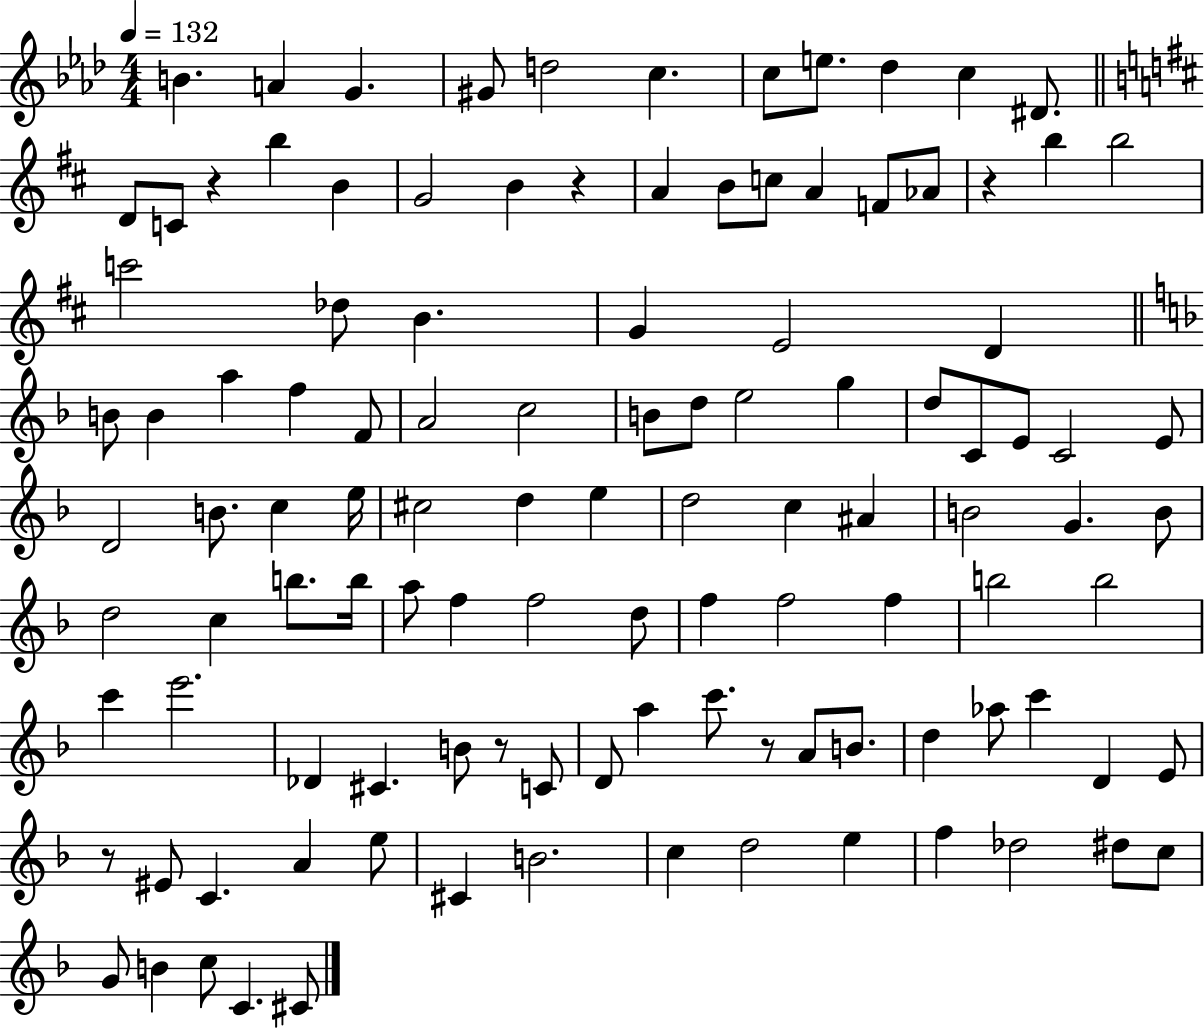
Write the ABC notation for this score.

X:1
T:
M:4/4
L:1/8
Q:1/4=132
K:Ab
=B3 =A2 G3 | ^G =d4 c3 | c =e3/2 d2 c2 ^D3/2 ||
K:D
D =C z2 b2 B2 | G4 B2 z2 | A2 B =c A2 =F _A | z2 b2 b4 |
=c'4 _d B3 | G2 E4 D2 ||
K:Dm
=B =B2 a2 f2 F | A4 c4 | =B d e4 g2 | d C E C4 E |
D4 =B3/2 c2 e/2 | ^c4 d2 e2 | d4 c2 ^A2 | =B4 G3 =B |
d4 c2 =b3/2 =b/2 | a f2 f4 d | f2 f4 f2 | =b4 =b4 |
c'2 e'6 | _D2 ^C3 =B z =C | D a2 c'3/2 z A =B3/2 | d2 _a c'2 D2 E |
z ^E C3 A2 =e | ^C2 =B6 | c2 d4 e2 | f2 _d4 ^d c |
G =B2 c C3 ^C |]